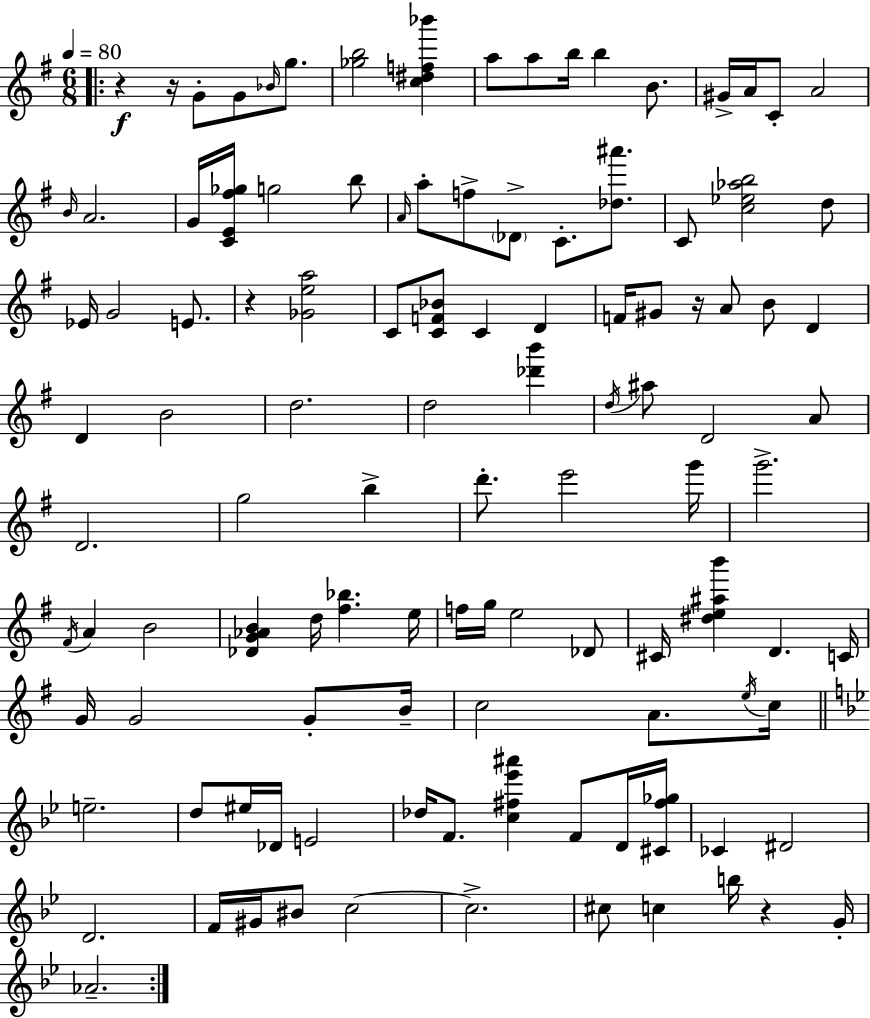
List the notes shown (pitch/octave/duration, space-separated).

R/q R/s G4/e G4/e {Bb4/s} G5/e. [Gb5,B5]/h [C5,D#5,F5,Bb6]/q A5/e A5/e B5/s B5/q B4/e. G#4/s A4/s C4/e A4/h {B4/s} A4/h. G4/s [C4,E4,F#5,Gb5]/s G5/h B5/e {A4/s} A5/e F5/e Db4/e C4/e. [Db5,A#6]/e. C4/e [C5,Eb5,Ab5,B5]/h D5/e Eb4/s G4/h E4/e. R/q [Gb4,E5,A5]/h C4/e [C4,F4,Bb4]/e C4/q D4/q F4/s G#4/e R/s A4/e B4/e D4/q D4/q B4/h D5/h. D5/h [Db6,B6]/q {D5/s} A#5/e D4/h A4/e D4/h. G5/h B5/q D6/e. E6/h G6/s G6/h. {F#4/s} A4/q B4/h [Db4,G4,Ab4,B4]/q D5/s [F#5,Bb5]/q. E5/s F5/s G5/s E5/h Db4/e C#4/s [D#5,E5,A#5,B6]/q D4/q. C4/s G4/s G4/h G4/e B4/s C5/h A4/e. {E5/s} C5/s E5/h. D5/e E#5/s Db4/s E4/h Db5/s F4/e. [C5,F#5,Eb6,A#6]/q F4/e D4/s [C#4,F#5,Gb5]/s Cb4/q D#4/h D4/h. F4/s G#4/s B#4/e C5/h C5/h. C#5/e C5/q B5/s R/q G4/s Ab4/h.